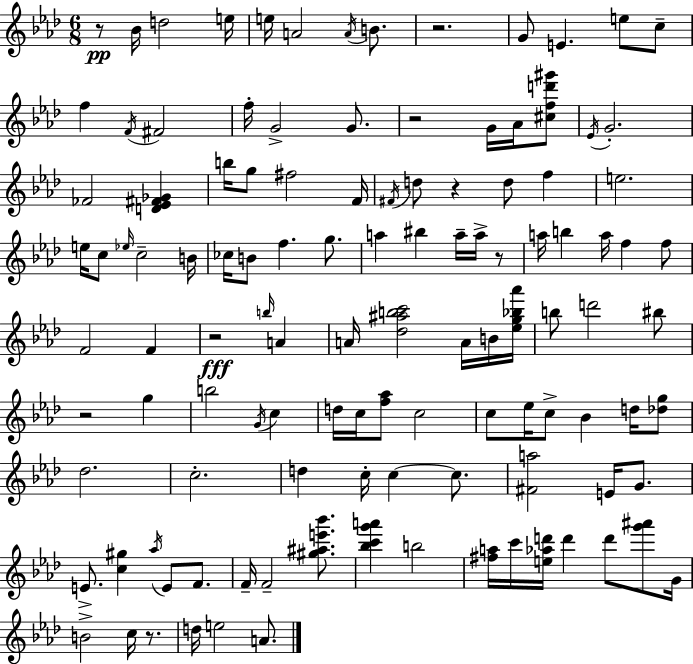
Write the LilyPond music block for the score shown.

{
  \clef treble
  \numericTimeSignature
  \time 6/8
  \key aes \major
  r8\pp bes'16 d''2 e''16 | e''16 a'2 \acciaccatura { a'16 } b'8. | r2. | g'8 e'4. e''8 c''8-- | \break f''4 \acciaccatura { f'16 } fis'2 | f''16-. g'2-> g'8. | r2 g'16 aes'16 <cis'' f'' d''' gis'''>8 | \acciaccatura { ees'16 } g'2.-. | \break fes'2 <d' ees' fis' ges'>4 | b''16 g''8 fis''2 f'16 | \acciaccatura { fis'16 } d''8 r4 d''8 f''4 | e''2. | \break e''16 c''8 \grace { ees''16 } c''2-- b'16 | ces''16 b'8 f''4. g''8. | a''4 bis''4 a''16-- a''16-> r8 | a''16 b''4 a''16 f''4 f''8 | \break f'2 f'4 | r2\fff \grace { b''16 } a'4 | a'16 <des'' ais'' b'' c'''>2 a'16 b'16 <ees'' g'' bes'' aes'''>16 | b''8 d'''2 bis''8 | \break r2 g''4 | b''2 \acciaccatura { g'16 } c''4 | d''16 c''16 <f'' aes''>8 c''2 | c''8 ees''16 c''8-> bes'4 d''16 <des'' g''>8 | \break des''2. | c''2.-. | d''4 c''16-. c''4~ c''8. | <fis' a''>2 e'16 g'8. | \break e'8.-> <c'' gis''>4 \acciaccatura { aes''16 } e'8 f'8. | f'16-- f'2-- <gis'' ais'' e''' bes'''>8. | <bes'' c''' g''' a'''>4 b''2 | <fis'' a''>16 c'''16 <e'' aes'' d'''>16 d'''4 d'''8 <g''' ais'''>8 g'16 | \break b'2-> c''16 r8. | d''16 e''2 a'8. | \bar "|."
}